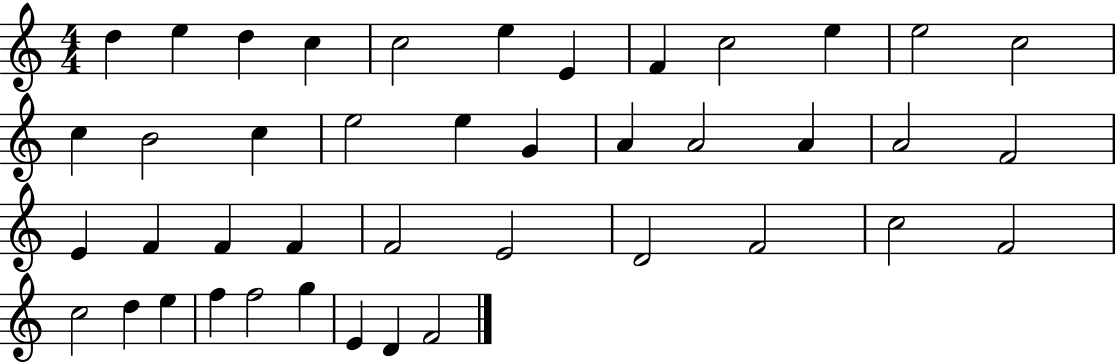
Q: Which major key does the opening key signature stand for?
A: C major